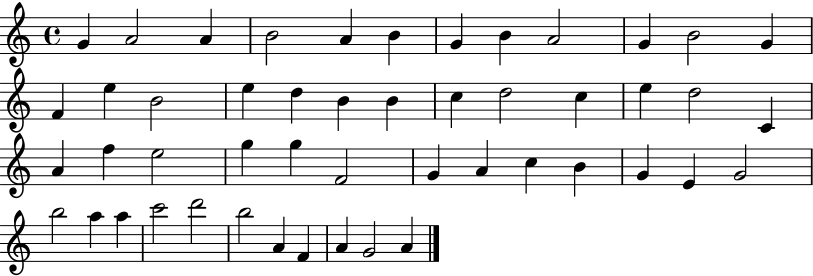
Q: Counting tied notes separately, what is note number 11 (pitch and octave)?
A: B4